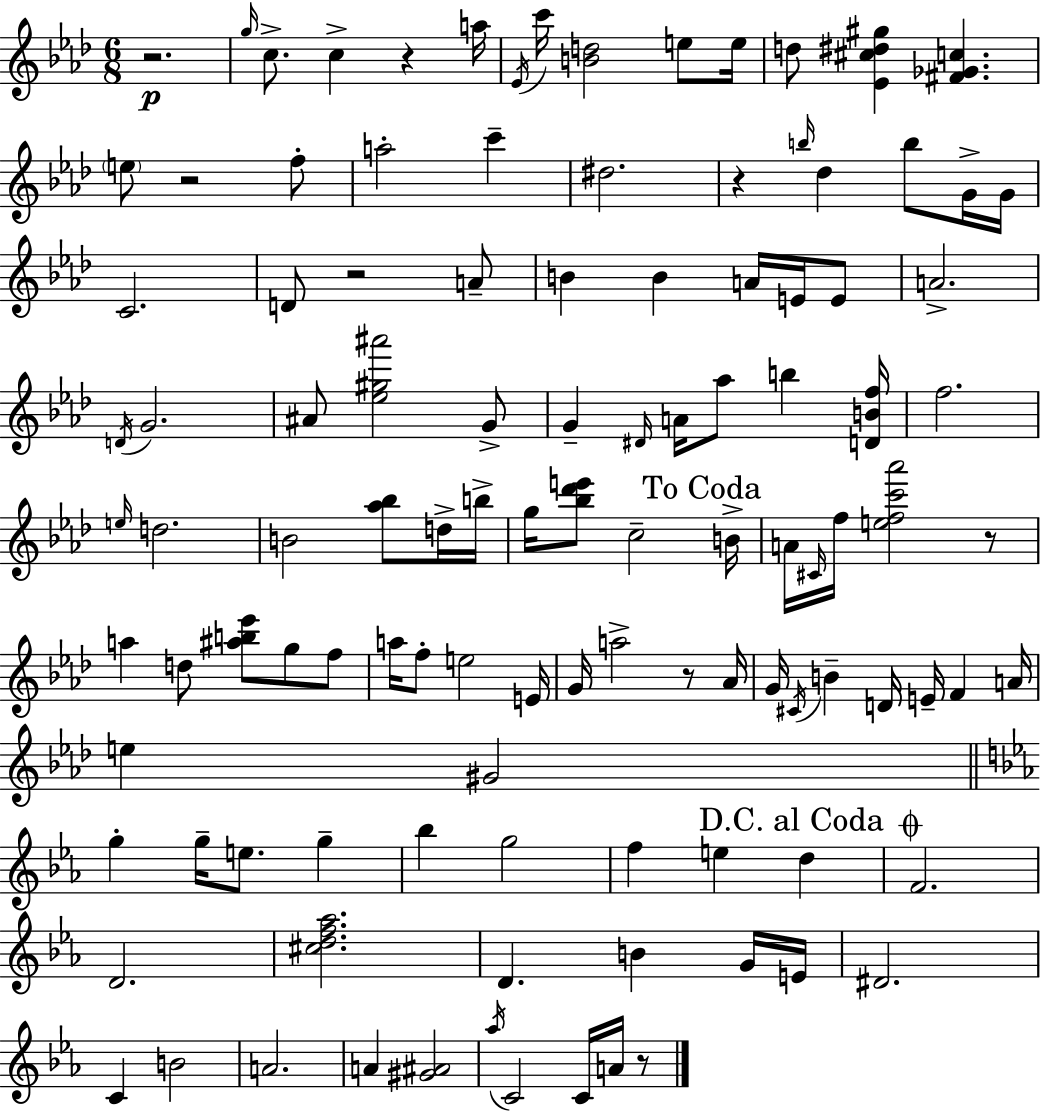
{
  \clef treble
  \numericTimeSignature
  \time 6/8
  \key aes \major
  r2.\p | \grace { g''16 } c''8.-> c''4-> r4 a''16 | \acciaccatura { ees'16 } c'''16 <b' d''>2 e''8 e''16 | d''8 <ees' cis'' dis'' gis''>4 <fis' ges' c''>4. | \break \parenthesize e''8 r2 f''8-. | a''2-. c'''4-- | dis''2. | r4 \grace { b''16 } des''4 b''8 g'16-> g'16 | \break c'2. | d'8 r2 a'8-- | b'4 b'4 a'16 e'16 e'8 | a'2.-> | \break \acciaccatura { d'16 } g'2. | ais'8 <ees'' gis'' ais'''>2 g'8-> | g'4-- \grace { dis'16 } a'16 aes''8 b''4 <d' b' f''>16 | f''2. | \break \grace { e''16 } d''2. | b'2 <aes'' bes''>8 d''16-> b''16-> | g''16 <bes'' des''' e'''>8 c''2-- b'16-> | \once \override Score.RehearsalMark.break-visibility = #begin-of-line-invisible \once \override Score.RehearsalMark.self-alignment-X = #RIGHT \mark "To Coda" a'16 \grace { cis'16 } f''16 <e'' f'' c''' aes'''>2 r8 | \break a''4 d''8 <ais'' b'' ees'''>8 g''8 f''8 | a''16 f''8-. e''2 e'16 | g'16 a''2-> r8 aes'16 | g'16 \acciaccatura { cis'16 } b'4-- d'16 e'16-- f'4 a'16 | \break e''4 gis'2 | \bar "||" \break \key c \minor g''4-. g''16-- e''8. g''4-- | bes''4 g''2 | f''4 e''4 d''4 | \once \override Score.RehearsalMark.break-visibility = #begin-of-line-invisible \once \override Score.RehearsalMark.self-alignment-X = #RIGHT \mark "D.C. al Coda" <>^\markup { \musicglyph "scripts.coda" } f'2. | \break d'2. | <cis'' d'' f'' aes''>2. | d'4. b'4 g'16 e'16 | dis'2. | \break c'4 b'2 | a'2. | a'4 <gis' ais'>2 | \acciaccatura { aes''16 } c'2 c'16 a'16 r8 | \break \bar "|."
}